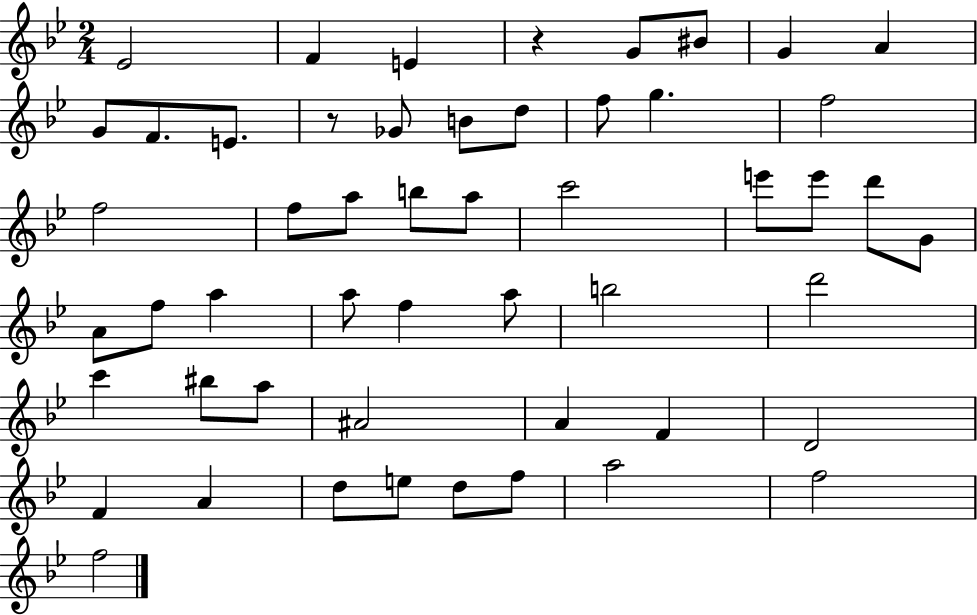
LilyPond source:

{
  \clef treble
  \numericTimeSignature
  \time 2/4
  \key bes \major
  ees'2 | f'4 e'4 | r4 g'8 bis'8 | g'4 a'4 | \break g'8 f'8. e'8. | r8 ges'8 b'8 d''8 | f''8 g''4. | f''2 | \break f''2 | f''8 a''8 b''8 a''8 | c'''2 | e'''8 e'''8 d'''8 g'8 | \break a'8 f''8 a''4 | a''8 f''4 a''8 | b''2 | d'''2 | \break c'''4 bis''8 a''8 | ais'2 | a'4 f'4 | d'2 | \break f'4 a'4 | d''8 e''8 d''8 f''8 | a''2 | f''2 | \break f''2 | \bar "|."
}